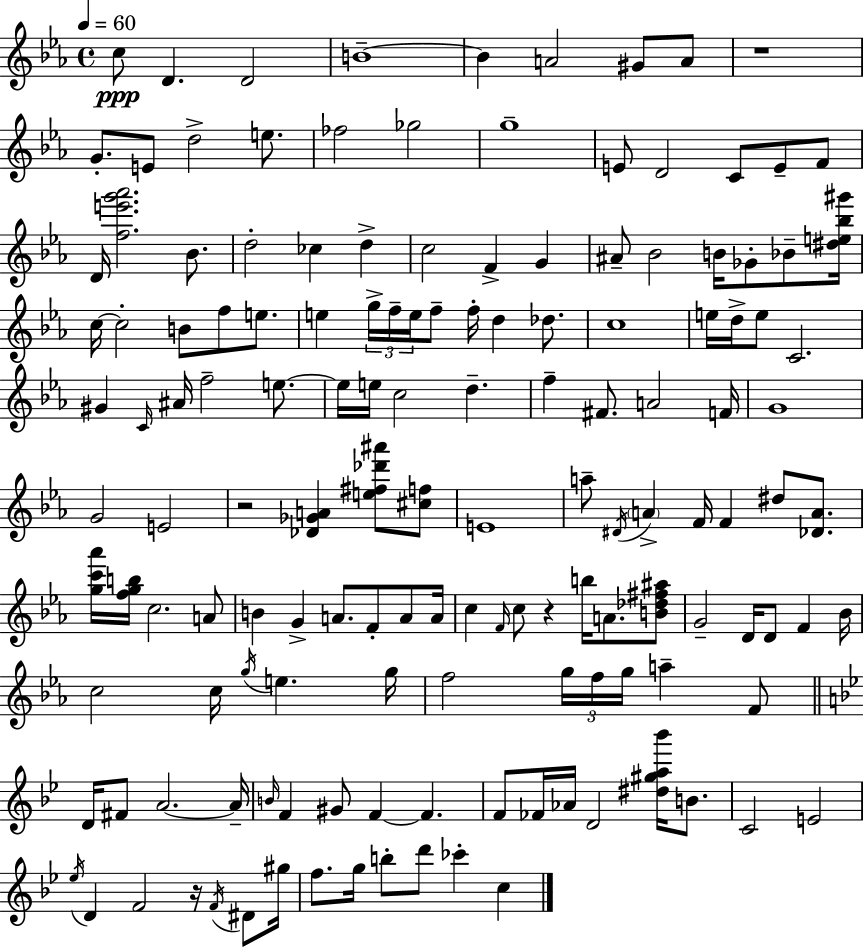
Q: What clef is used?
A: treble